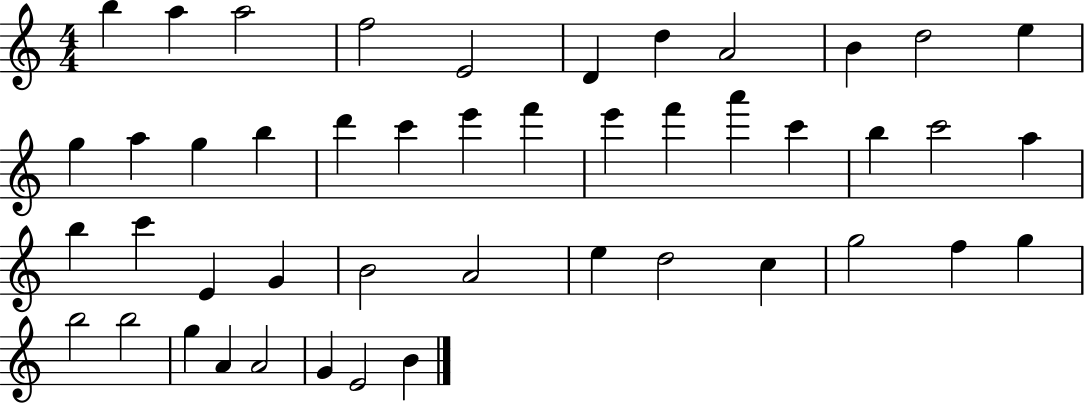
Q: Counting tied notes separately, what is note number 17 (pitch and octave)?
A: C6